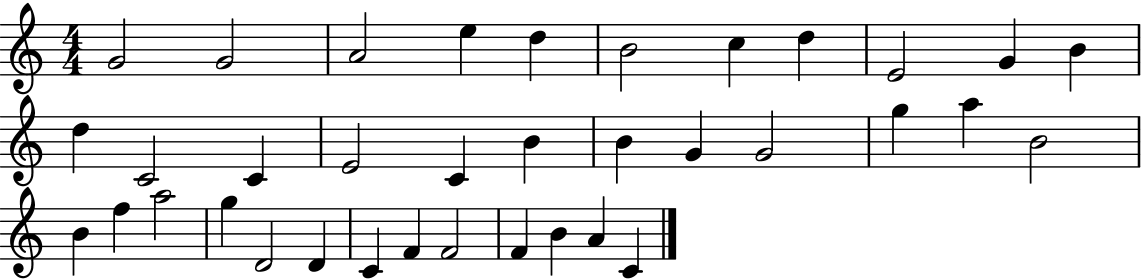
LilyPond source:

{
  \clef treble
  \numericTimeSignature
  \time 4/4
  \key c \major
  g'2 g'2 | a'2 e''4 d''4 | b'2 c''4 d''4 | e'2 g'4 b'4 | \break d''4 c'2 c'4 | e'2 c'4 b'4 | b'4 g'4 g'2 | g''4 a''4 b'2 | \break b'4 f''4 a''2 | g''4 d'2 d'4 | c'4 f'4 f'2 | f'4 b'4 a'4 c'4 | \break \bar "|."
}